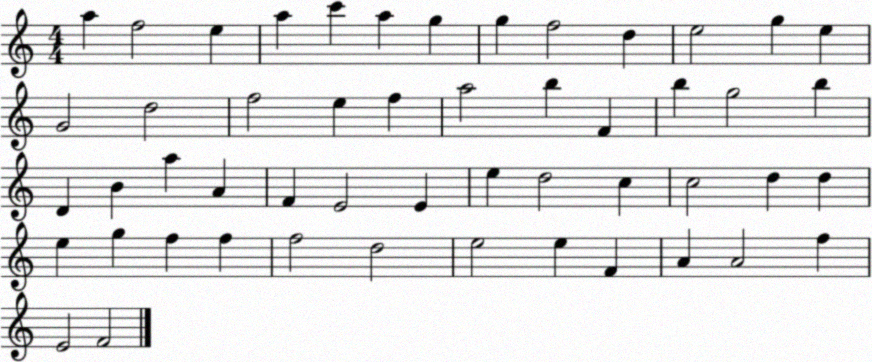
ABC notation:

X:1
T:
M:4/4
L:1/8
K:C
a2 f4 e2 | a2 c'2 a2 g2 | g2 f4 d2 | e4 g2 e2 |
G4 d4 | f4 e2 f2 | a4 b2 F2 | b2 g4 b2 |
D2 B2 a2 A2 | F2 E4 E2 | e2 d4 c2 | c4 d2 d2 |
e2 g2 f2 f2 | f4 d4 | e4 e2 F2 | A2 A4 f2 |
E4 F4 |]